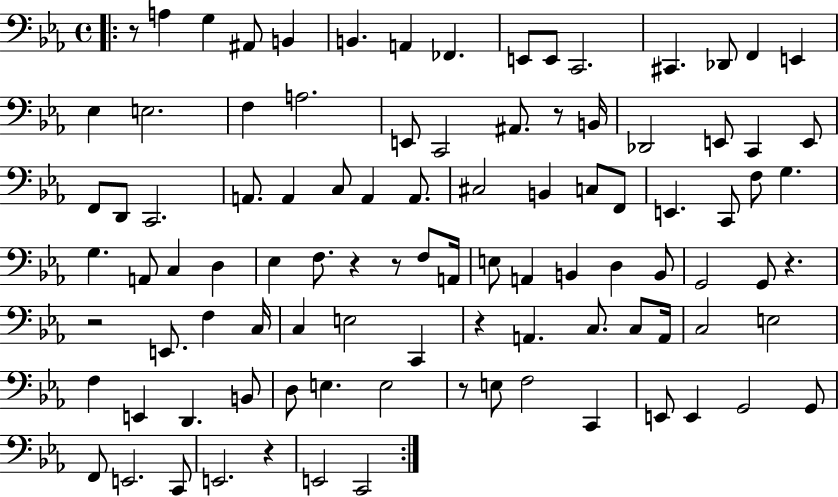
{
  \clef bass
  \time 4/4
  \defaultTimeSignature
  \key ees \major
  \repeat volta 2 { \bar ".|:" r8 a4 g4 ais,8 b,4 | b,4. a,4 fes,4. | e,8 e,8 c,2. | cis,4. des,8 f,4 e,4 | \break ees4 e2. | f4 a2. | e,8 c,2 ais,8. r8 b,16 | des,2 e,8 c,4 e,8 | \break f,8 d,8 c,2. | a,8. a,4 c8 a,4 a,8. | cis2 b,4 c8 f,8 | e,4. c,8 f8 g4. | \break g4. a,8 c4 d4 | ees4 f8. r4 r8 f8 a,16 | e8 a,4 b,4 d4 b,8 | g,2 g,8 r4. | \break r2 e,8. f4 c16 | c4 e2 c,4 | r4 a,4. c8. c8 a,16 | c2 e2 | \break f4 e,4 d,4. b,8 | d8 e4. e2 | r8 e8 f2 c,4 | e,8 e,4 g,2 g,8 | \break f,8 e,2. c,8 | e,2. r4 | e,2 c,2 | }
}